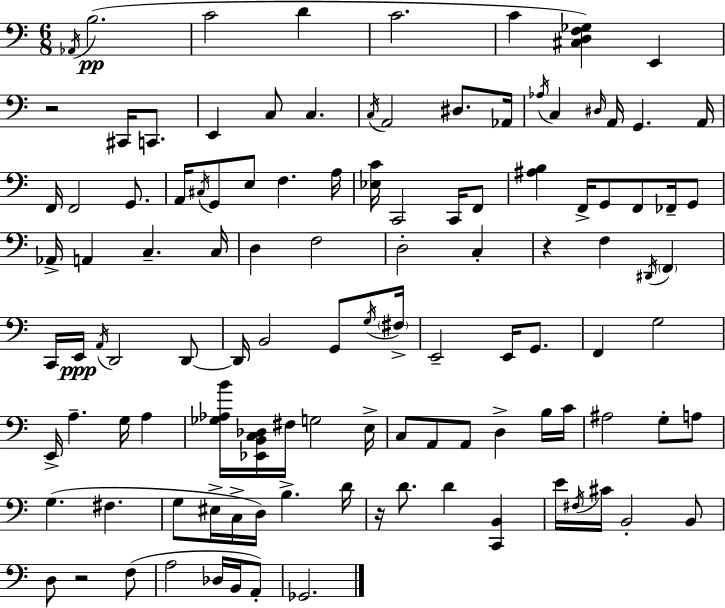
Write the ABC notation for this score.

X:1
T:
M:6/8
L:1/8
K:C clef=bass
{/_A,,/2} (!pp!B,6 | C4 D2 | C6 | C2 [^C,D,F,_G,]2) E,,2 |
z4 ^C,,/2 =C,,3/2 | E,,2 C, C,3 | {/C,/2} A,,4 ^D,3/2 _A,,/2 | {/_A,/2} C,2 {^D,/2} =A,,/2 G,,3 =A,,/2 |
F,,/2 F,,4 G,,3/2 | A,,/2 {/^C,/2} G,, E, F,3 A,/2 | [_E,C]/2 C,,4 C,,/2 F,, | [^A,B,]2 !accent!F,,/2 G,, F,, !tenuto!_F,,/2 G,, |
!accent!_A,,/2 =A,,2 !tenuto!C,3 C,/2 | D,2 F,4 | .D,4 .C,2 | z2 F,2 {/^D,,/2} F,,2 |
C,,/2 !ppp!E,,/2 {/A,,/2} D,,4 D,,- | D,,/2 B,,4 G,, {/G,/2} !accent!^F,/2 | !tenuto!E,,4 E,,/2 G,,3/2 | F,,2 G,4 |
!accent!E,,/2 !tenuto!A,3 G,/2 A,2 | [_G,_A,B]/2 [_E,,B,,C,_D,]/2 ^F,/2 =G,4 !accent!=E,/2 | C, A,, A,, !accent!D,2 B,/2 C/2 | ^A,4 .G, =A, |
(G,3 ^F,3 | G, !accent!^E,/2 !accent!C,/2 D,/2) !accent!B,3 D/2 | z/2 D3/2 D2 [C,,B,,]2 | E/2 {/^F,/2} ^C/2 .B,,4 B,, |
D, z4 (F, | A,4 _D,/2 B,,/2 .A,,) | _G,,6 |]